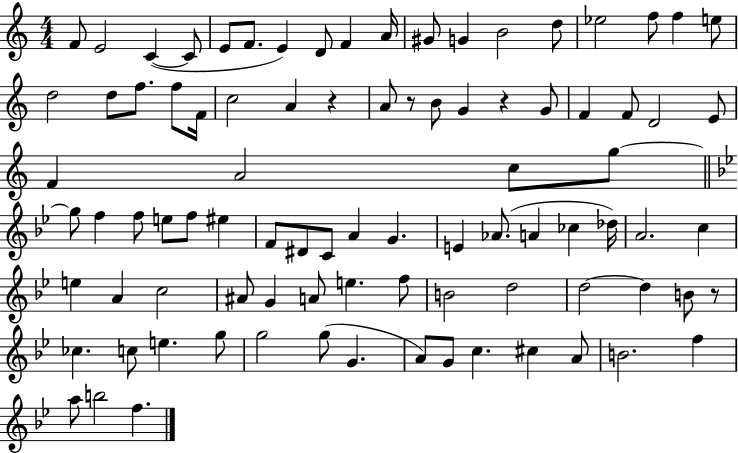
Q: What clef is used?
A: treble